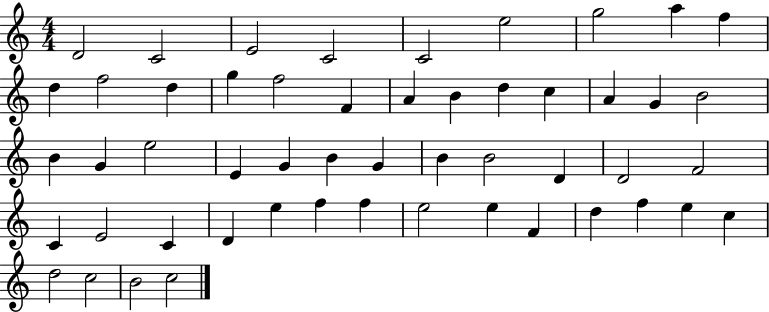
{
  \clef treble
  \numericTimeSignature
  \time 4/4
  \key c \major
  d'2 c'2 | e'2 c'2 | c'2 e''2 | g''2 a''4 f''4 | \break d''4 f''2 d''4 | g''4 f''2 f'4 | a'4 b'4 d''4 c''4 | a'4 g'4 b'2 | \break b'4 g'4 e''2 | e'4 g'4 b'4 g'4 | b'4 b'2 d'4 | d'2 f'2 | \break c'4 e'2 c'4 | d'4 e''4 f''4 f''4 | e''2 e''4 f'4 | d''4 f''4 e''4 c''4 | \break d''2 c''2 | b'2 c''2 | \bar "|."
}